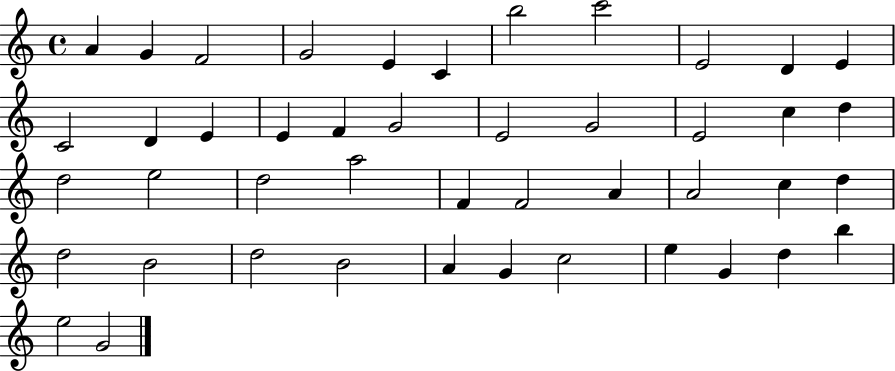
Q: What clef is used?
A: treble